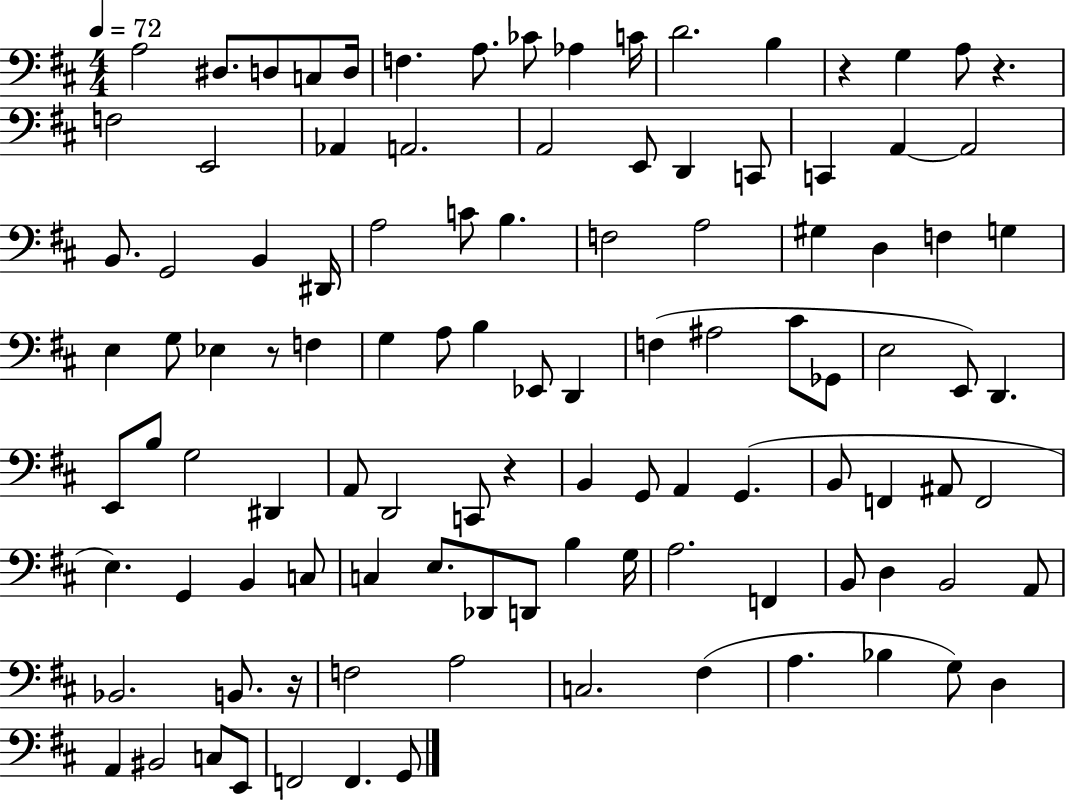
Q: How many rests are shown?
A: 5